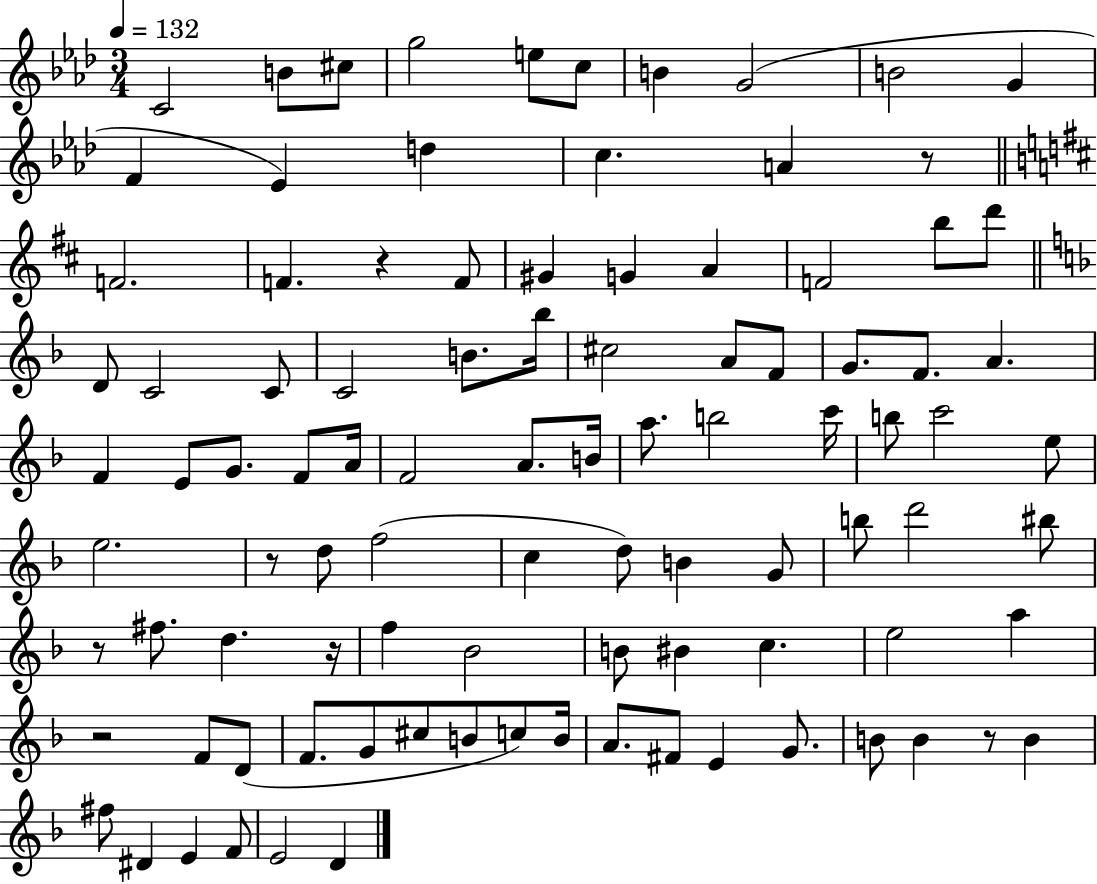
C4/h B4/e C#5/e G5/h E5/e C5/e B4/q G4/h B4/h G4/q F4/q Eb4/q D5/q C5/q. A4/q R/e F4/h. F4/q. R/q F4/e G#4/q G4/q A4/q F4/h B5/e D6/e D4/e C4/h C4/e C4/h B4/e. Bb5/s C#5/h A4/e F4/e G4/e. F4/e. A4/q. F4/q E4/e G4/e. F4/e A4/s F4/h A4/e. B4/s A5/e. B5/h C6/s B5/e C6/h E5/e E5/h. R/e D5/e F5/h C5/q D5/e B4/q G4/e B5/e D6/h B#5/e R/e F#5/e. D5/q. R/s F5/q Bb4/h B4/e B#4/q C5/q. E5/h A5/q R/h F4/e D4/e F4/e. G4/e C#5/e B4/e C5/e B4/s A4/e. F#4/e E4/q G4/e. B4/e B4/q R/e B4/q F#5/e D#4/q E4/q F4/e E4/h D4/q